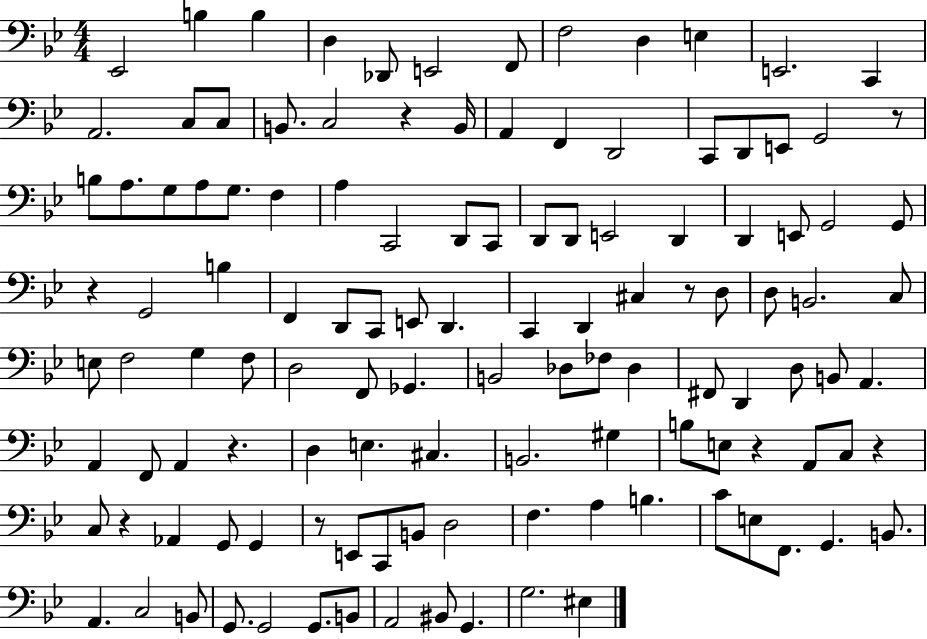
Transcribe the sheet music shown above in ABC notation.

X:1
T:
M:4/4
L:1/8
K:Bb clef=bass
E,,4 =B,2 =B,2 | D,2 _D,, =E,,4 F,, | F,4 D,2 =E,2 | =E,,6 C,,2 |
A,,6 C, C, | =B,,3/2 C,4 z2 =B,,/2 | A,,2 F,,2 D,,4 | C,, D,, =E,, G,,4 z |
=B, A,3/2 G, A, G,3/2 F,2 | A,2 C,,4 D,, C,, | D,, D,, =E,,4 D,,2 | D,,2 =E,, G,,4 G,, |
z2 G,,4 =B,2 | F,,2 D,, C,, =E,, D,,3 | C,,2 D,,2 ^C,2 z D, | D, =B,,6 C, |
=E, F,4 G,2 F, | D,4 F,, _G,,3 | =B,,4 _D, _F, _D,2 | ^F,, D,,2 D, =B,, A,,3 |
A,,2 F,, A,,2 z3 | D,2 =E,3 ^C,3 | =B,,6 ^G,2 | =B, =E, z2 A,, C, z2 |
C, z2 _A,,2 G,, G,,2 | z =E,, C,, =B,, D,4 | F,3 A,2 =B,3 | C =E, F,,3/2 G,,3 =B,,3/2 |
A,,3 C,4 =B,, | G,,3/2 G,,4 G,,3/2 =B,, | A,,4 ^B,, G,,3 | G,6 ^E,2 |]